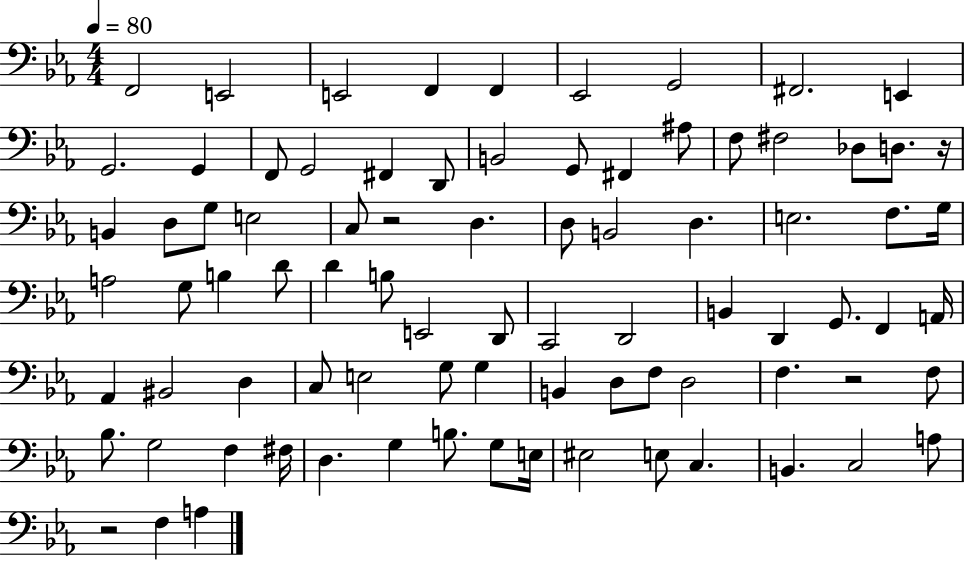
F2/h E2/h E2/h F2/q F2/q Eb2/h G2/h F#2/h. E2/q G2/h. G2/q F2/e G2/h F#2/q D2/e B2/h G2/e F#2/q A#3/e F3/e F#3/h Db3/e D3/e. R/s B2/q D3/e G3/e E3/h C3/e R/h D3/q. D3/e B2/h D3/q. E3/h. F3/e. G3/s A3/h G3/e B3/q D4/e D4/q B3/e E2/h D2/e C2/h D2/h B2/q D2/q G2/e. F2/q A2/s Ab2/q B#2/h D3/q C3/e E3/h G3/e G3/q B2/q D3/e F3/e D3/h F3/q. R/h F3/e Bb3/e. G3/h F3/q F#3/s D3/q. G3/q B3/e. G3/e E3/s E#3/h E3/e C3/q. B2/q. C3/h A3/e R/h F3/q A3/q